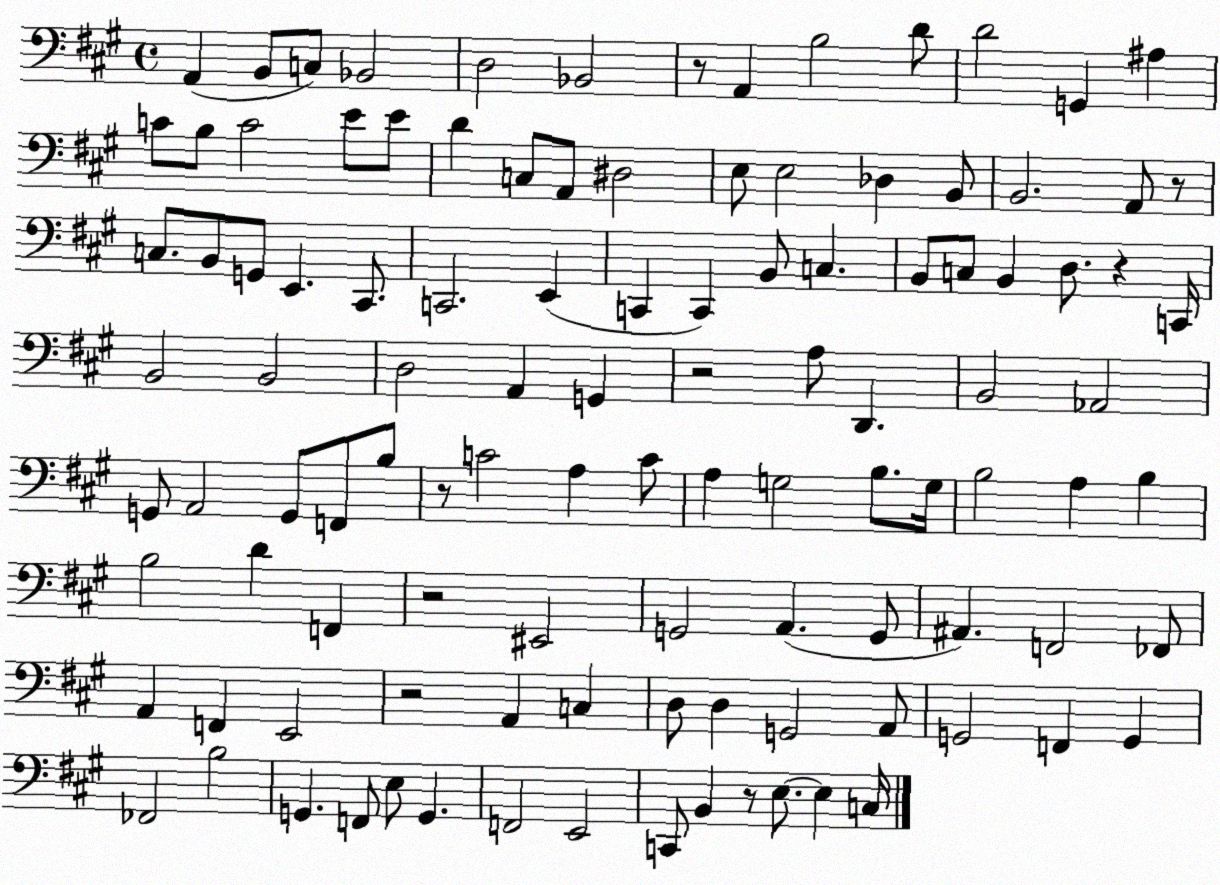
X:1
T:
M:C
L:1/8
K:A clef=bass
(A,,2 B,, =C,) _B,,4 | D,4 _B,,4 | z A,,2 B,4 D | D4 =G,,2 ^A,2 |
=C B, =C4 E E | D2 =C, A,, ^D,4 | E, E,4 _D,2 B,, | B,,6 A,, z |
=C,3/2 B,, =G,, E,,3 ^C,,3/2 | =C,,6 (E,,2 | =C,,2 =C,,2) B,, =C,3 | B,, =C, B,,2 D,3/2 z2 =C,,/2 |
B,,4 B,,4 | D,4 A,,2 =G,,2 | z4 A, D,,3 | B,,4 _A,,4 |
=G,, A,,4 =G,, =F,, B, | z =C4 A,2 =C | A,2 =G,4 B,3/2 =G,/2 | B,4 A,2 B,2 |
B,4 D2 =F,,2 | z4 ^E,,4 | =G,,4 (A,,3 =G,, | ^A,,3) =F,,4 _F,, |
A,,2 =F,,2 E,,4 | z4 A,,2 =C,2 | D, D,2 =G,,4 A,, | =G,,4 =F,,2 =G,,2 |
_F,,4 B,4 | =G,,3 =F,, E, =G,,3 | =F,,4 E,,4 | =C,, B,,2 z E,3/2- E,2 =C,/2 |]